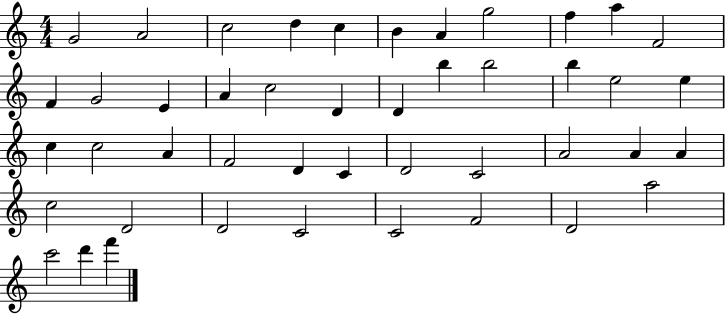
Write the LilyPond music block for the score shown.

{
  \clef treble
  \numericTimeSignature
  \time 4/4
  \key c \major
  g'2 a'2 | c''2 d''4 c''4 | b'4 a'4 g''2 | f''4 a''4 f'2 | \break f'4 g'2 e'4 | a'4 c''2 d'4 | d'4 b''4 b''2 | b''4 e''2 e''4 | \break c''4 c''2 a'4 | f'2 d'4 c'4 | d'2 c'2 | a'2 a'4 a'4 | \break c''2 d'2 | d'2 c'2 | c'2 f'2 | d'2 a''2 | \break c'''2 d'''4 f'''4 | \bar "|."
}